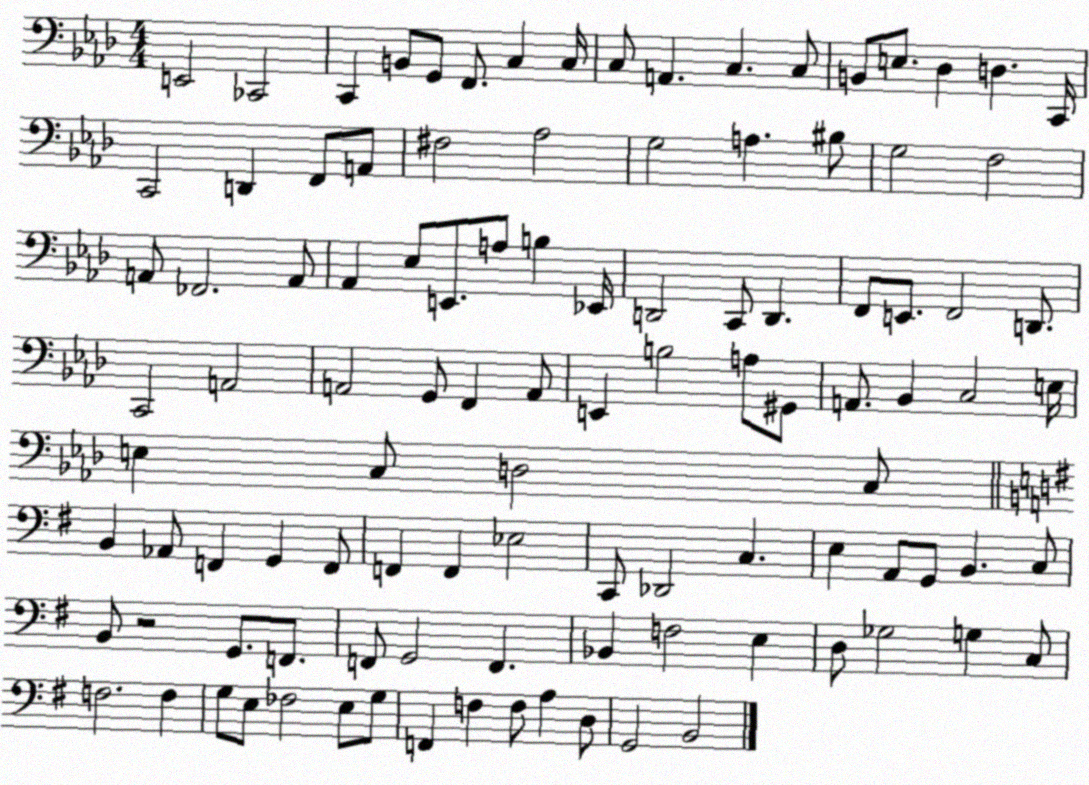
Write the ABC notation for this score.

X:1
T:
M:4/4
L:1/8
K:Ab clef=bass
=E,,4 _C,,4 | C,,2 =B,, G,, F,,3/2 C,2 C,/2 | C, =A,,3 C,3 C, | =B,, =E,3/2 D,2 =D,3 C,,/2 |
C,,4 =D,,2 F,, =A,, | ^F,4 A,4 | G,4 =A,3 ^B, | G,4 F,4 |
=A,, _F,,6 =A,, | A,,2 E, =E,,3/2 =A, =B,2 _E,,/2 | =D,,4 C,, =D,,3 | F,, =E,,3/2 F,,4 =D,,3/2 |
C,,4 =A,,4 | =A,,4 G,, F,,2 =A,, | =E,,2 =B,4 =A, ^G,, | =A,,3/2 B,,2 C,4 =E,/2 |
=E,2 C, =D,4 C, ||
K:G clef=bass
B,,2 _A,, =F,,2 G,,2 =F,, | =F,,2 =F,,2 _E,4 | C,, _D,,4 C,3 | E,2 A,, G,, B,,3 C, |
B,, z4 G,,3/2 =F,,3/2 | =F,, G,,4 =F,,3 | _B,,2 =F,4 E,2 | D, _G,4 =G,2 C, |
=F,6 =F,2 | G, E, _F,4 E, G, | =F,,2 =F,2 =F, A,2 D, | G,,4 B,,4 |]